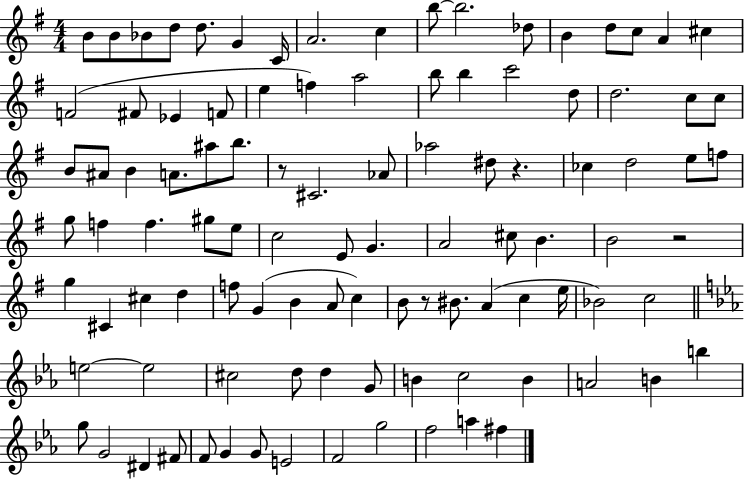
X:1
T:
M:4/4
L:1/8
K:G
B B _B d d3/2 G2 C/2 | A6 c2 | b- b6 _d | B2 d c A2 ^c2 |
(=F4 ^F _E2 =F | e2 =f2) a4 | b b2 c'4 d | d6 c c |
B ^A B2 =A3/2 ^a b3/2 | z ^C6 _A | _a4 ^d z3 | _c2 d4 e =f |
g =f2 =f3 ^g e | c4 E G3 | A4 ^c B3 | B4 z4 |
g2 ^C2 ^c2 d2 | =f (G2 B2 A c2) | B z ^B3/2 (A2 c2 e/2 | _B4) c4 ||
K:Eb
=e4- =e4 | ^c4 d d2 G | =B2 c4 =B2 | =A4 =B2 =b2 |
g G4 ^D2 ^F | F G2 G =E4 | F4 g4 | f4 =a2 ^f2 |]